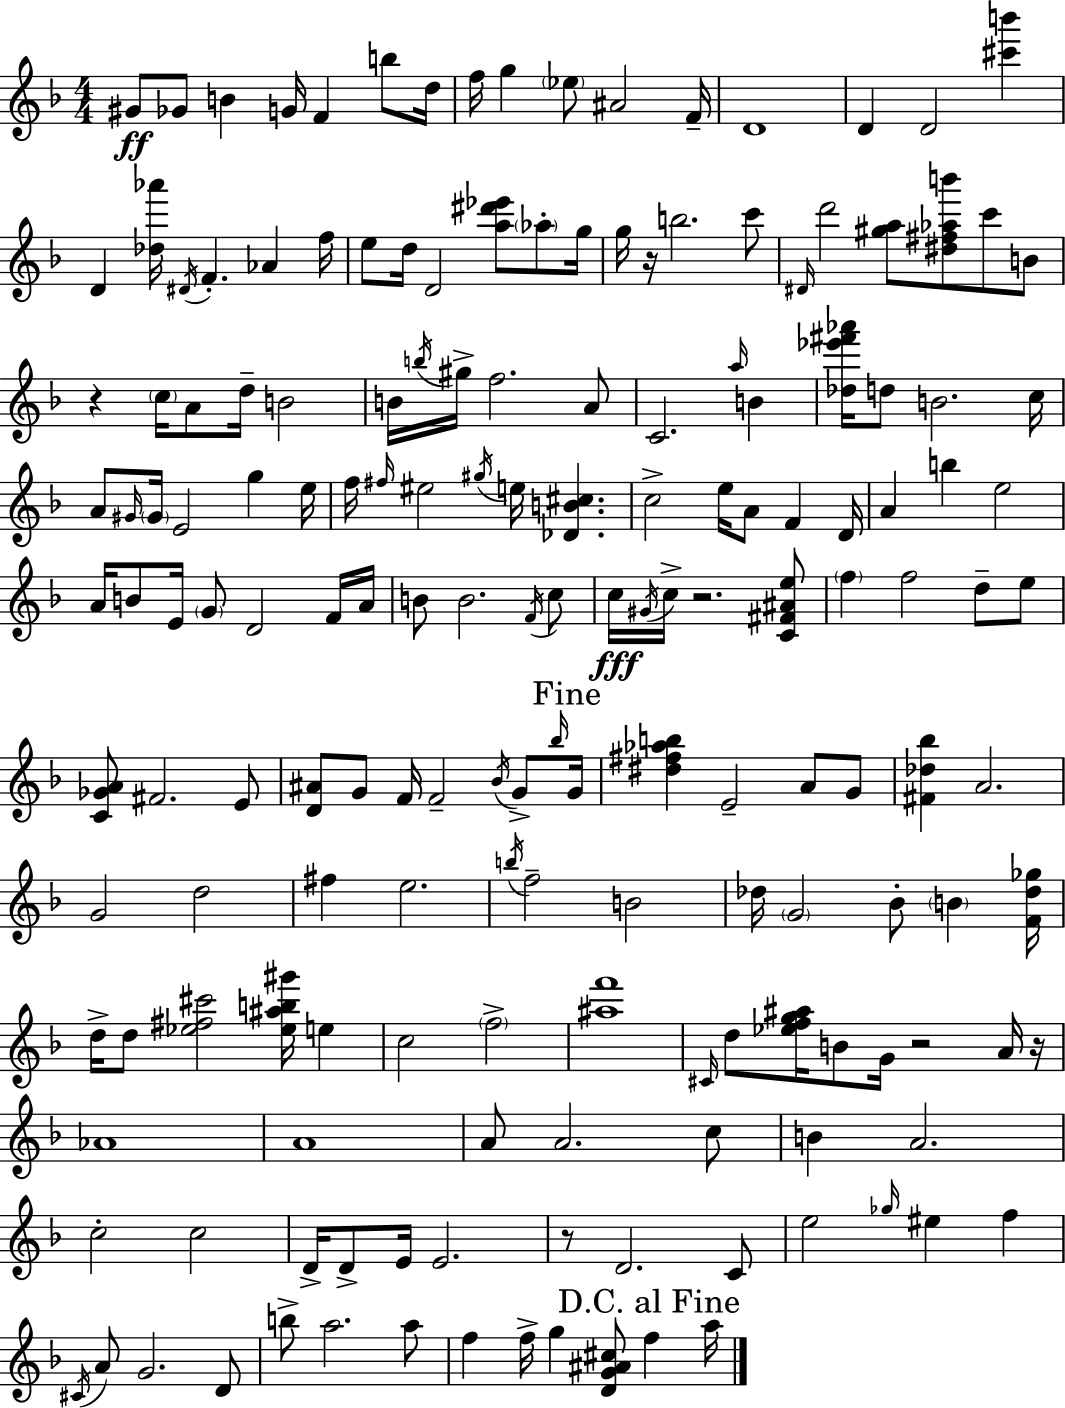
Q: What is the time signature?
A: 4/4